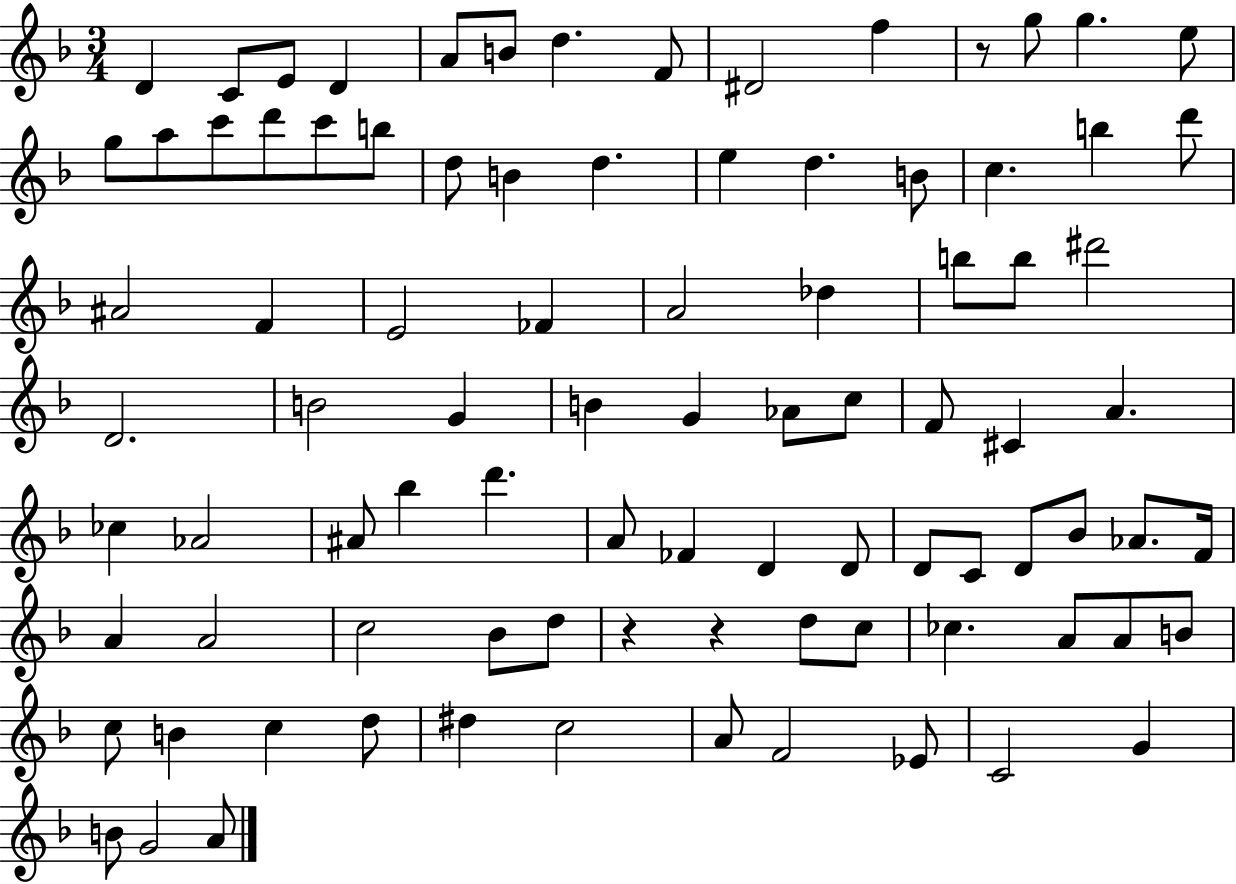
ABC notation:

X:1
T:
M:3/4
L:1/8
K:F
D2 C E D2 | A =B d3 F | ^D4 f2 | z g g3 e |
g a c' d' c' =b | d =B2 d3 | e2 d3 =B | c3 =b2 d' |
^A4 F2 | E4 _F2 | A4 _d2 | =b =b ^d'4 |
D6 | =B4 G2 | =B2 G2 _A c | F ^C2 A3 |
_c2 _A4 | ^A b2 d'3 | A _F2 D2 D | D C D B _A3/2 F/2 |
A2 A4 | c4 B d | z2 z2 d c | _c3 A A =B |
c =B2 c2 d | ^d2 c4 | A F4 _E | C4 G2 |
=B G4 A |]